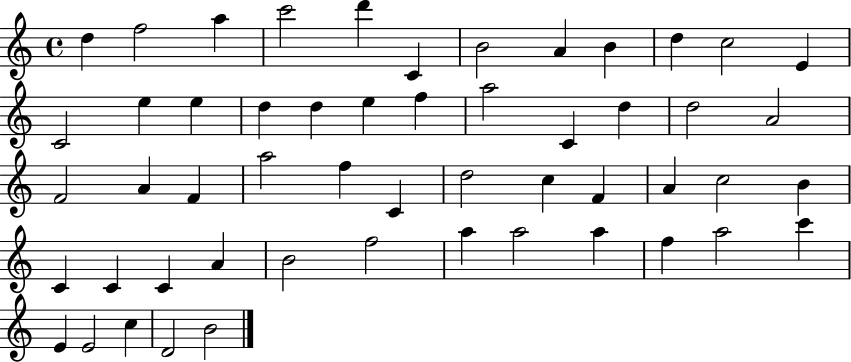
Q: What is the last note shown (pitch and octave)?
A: B4